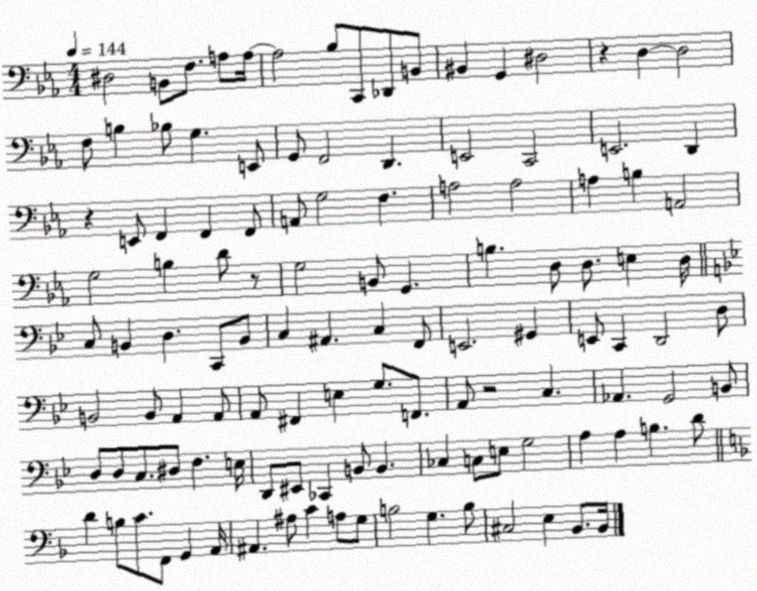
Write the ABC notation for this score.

X:1
T:
M:4/4
L:1/8
Q:1/4=144
K:Eb clef=bass
^D,4 =B,, F,3/2 =A, =A,/2- | =A,4 B, C,, _D,, =B,, | ^B,,2 G,,2 ^D,4 | z2 D,2- D,4 |
F, =B,2 _B, G,3 =E,, | G,, F,,4 D,,3 | =E,,4 C,,4 | =E,,6 D,,2 |
z2 =E,, F,,2 F,,2 F,, | =A,, G,4 F,3 | =A,4 =A,4 | =A,2 =B,2 =A,,4 |
G,4 =B,2 D z | G,4 =B,, G,,3 | =B,3 D, D,3/2 =E,2 D,/2 ||
K:Bb clef=bass
C, =B,,2 D,3 C,, =B,, | C,2 ^A,,3 C,2 F,, | =E,,6 ^G,,2 | =E,, C,,2 D,,4 D, |
=B,,4 =B,, A,,2 A,, | A,, ^F,,2 =E,2 G,3/2 =F,,3/2 | A,, z4 C,3 | _A,,3 G,,4 =B,, |
D, D, C,3/2 ^D, F,3 =E,/2 | D,, ^E,, _C,,2 =B,, =B,,3 | _C,2 =C, =E, G,4 | A,2 A,2 =B,3 D ||
K:F clef=bass
D2 =B, C3/2 F,, G,,2 A,,/2 | ^A,,3 ^A, C2 =A, G, | =B,4 G,3 =B, | ^C,4 E,2 B,,3/2 B,,/2 |]